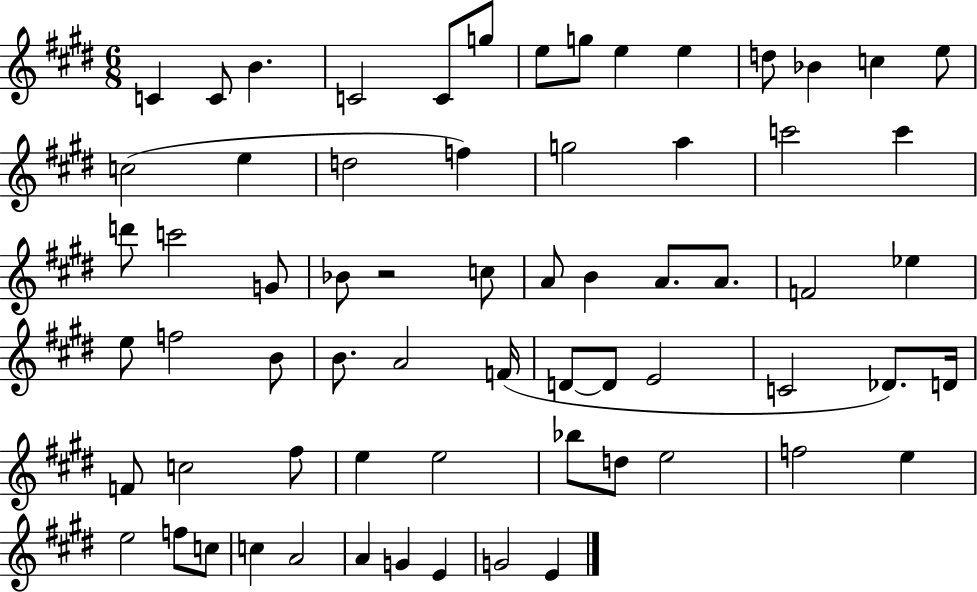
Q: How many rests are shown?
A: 1